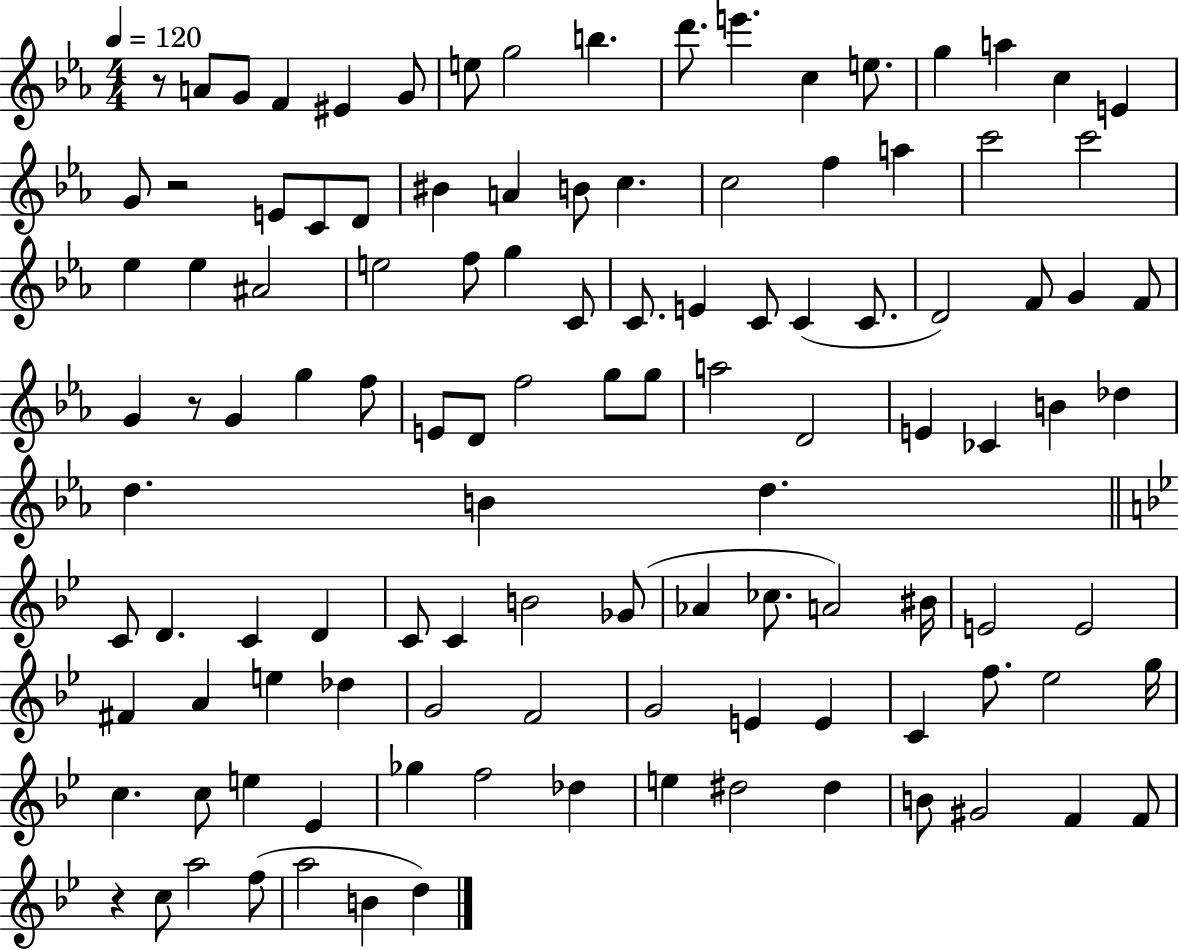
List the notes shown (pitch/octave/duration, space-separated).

R/e A4/e G4/e F4/q E#4/q G4/e E5/e G5/h B5/q. D6/e. E6/q. C5/q E5/e. G5/q A5/q C5/q E4/q G4/e R/h E4/e C4/e D4/e B#4/q A4/q B4/e C5/q. C5/h F5/q A5/q C6/h C6/h Eb5/q Eb5/q A#4/h E5/h F5/e G5/q C4/e C4/e. E4/q C4/e C4/q C4/e. D4/h F4/e G4/q F4/e G4/q R/e G4/q G5/q F5/e E4/e D4/e F5/h G5/e G5/e A5/h D4/h E4/q Cb4/q B4/q Db5/q D5/q. B4/q D5/q. C4/e D4/q. C4/q D4/q C4/e C4/q B4/h Gb4/e Ab4/q Cb5/e. A4/h B#4/s E4/h E4/h F#4/q A4/q E5/q Db5/q G4/h F4/h G4/h E4/q E4/q C4/q F5/e. Eb5/h G5/s C5/q. C5/e E5/q Eb4/q Gb5/q F5/h Db5/q E5/q D#5/h D#5/q B4/e G#4/h F4/q F4/e R/q C5/e A5/h F5/e A5/h B4/q D5/q